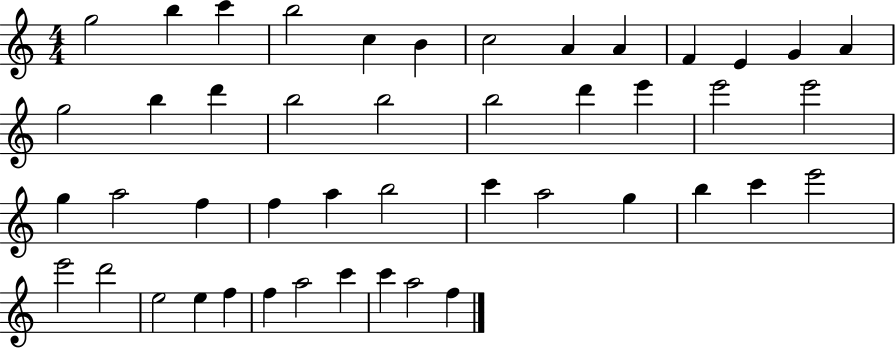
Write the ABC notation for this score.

X:1
T:
M:4/4
L:1/8
K:C
g4 b2 c'2 | b4 c2 B2 | c4 A2 A2 | F2 E2 G2 A2 |
g4 b2 d'2 | b4 b4 | b4 d'2 e'2 | e'4 e'4 |
g2 a4 f2 | f2 a2 b4 | c'2 a4 g2 | b2 c'2 e'4 |
e'4 d'4 | e4 e2 f2 | f2 a4 c'2 | c'2 a4 f2 |]